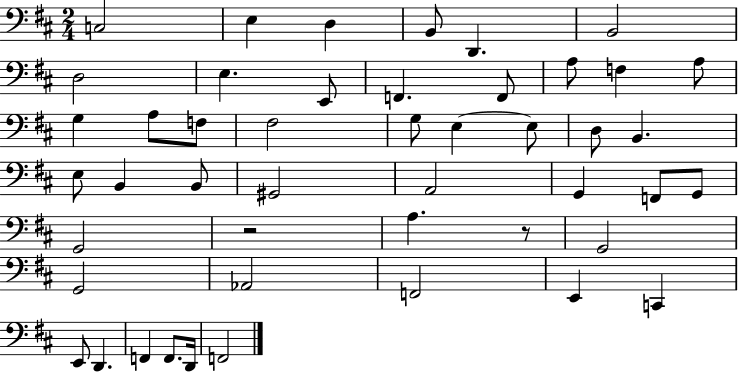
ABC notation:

X:1
T:
M:2/4
L:1/8
K:D clef=bass
=C,4 | E,2 D,2 | B,, D,,3 | B,,4 |
D,4 | E,3 E,, | =F,,3 =F,, | A, =F,2 A, |
G,2 A, =F, | F,4 | G, E,2- E, | D, B,,3 |
E, B,,2 B,, | ^G,,4 | A,,4 | G,,2 =F,, G,, |
G,,4 | z4 | A,3 z | G,,4 |
G,,4 | _A,,4 | =F,,4 | E,,2 =C,,2 |
E,, D,,3 | =F,,2 =F,,3/2 D,,/2 | =F,,4 |]